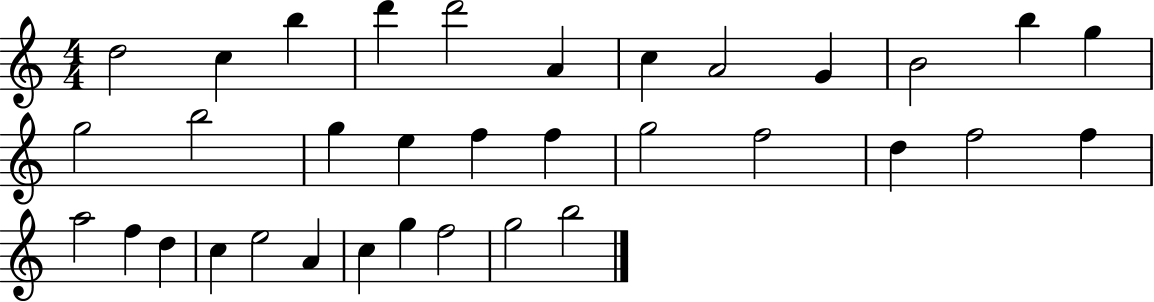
D5/h C5/q B5/q D6/q D6/h A4/q C5/q A4/h G4/q B4/h B5/q G5/q G5/h B5/h G5/q E5/q F5/q F5/q G5/h F5/h D5/q F5/h F5/q A5/h F5/q D5/q C5/q E5/h A4/q C5/q G5/q F5/h G5/h B5/h